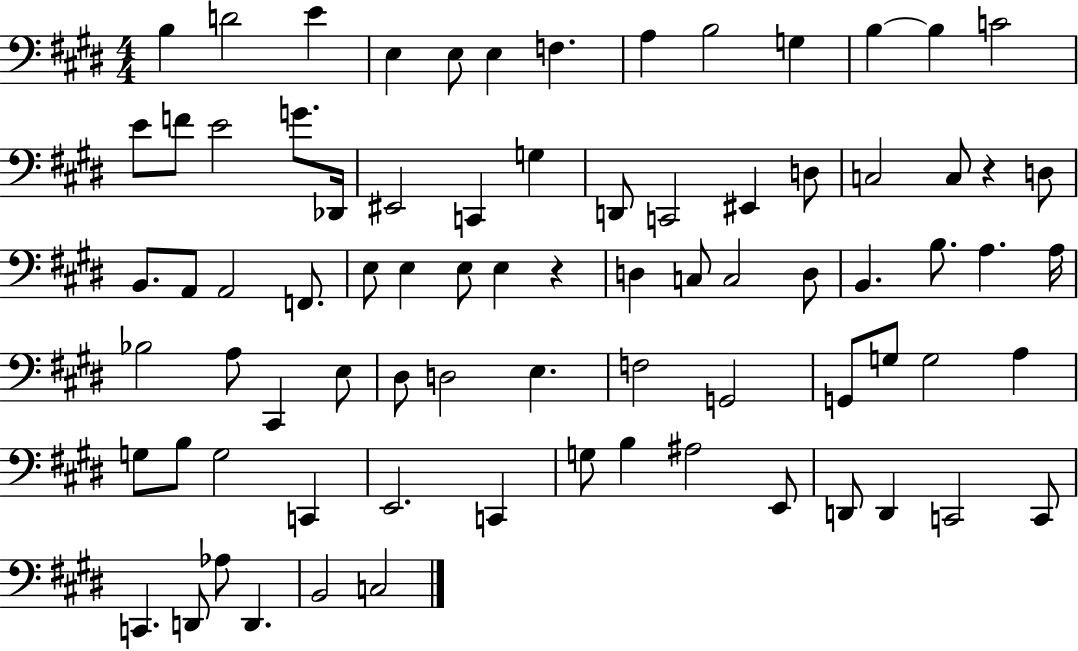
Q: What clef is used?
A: bass